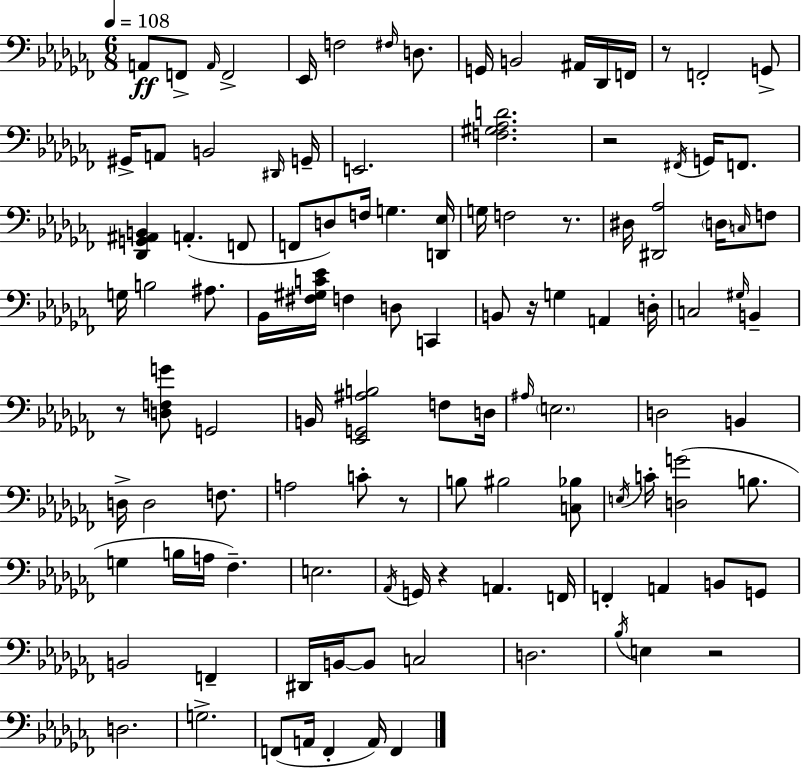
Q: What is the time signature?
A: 6/8